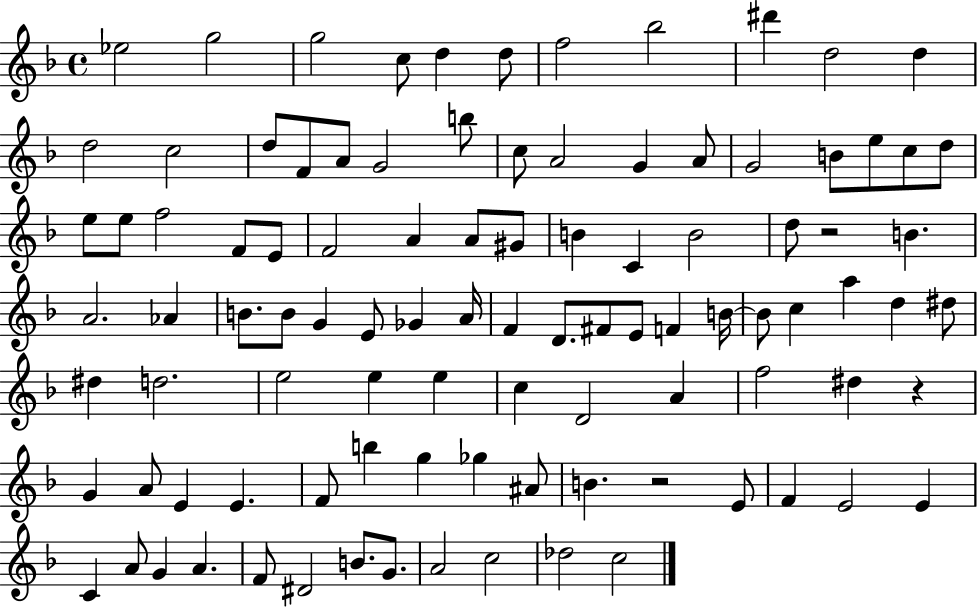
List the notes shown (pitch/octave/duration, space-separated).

Eb5/h G5/h G5/h C5/e D5/q D5/e F5/h Bb5/h D#6/q D5/h D5/q D5/h C5/h D5/e F4/e A4/e G4/h B5/e C5/e A4/h G4/q A4/e G4/h B4/e E5/e C5/e D5/e E5/e E5/e F5/h F4/e E4/e F4/h A4/q A4/e G#4/e B4/q C4/q B4/h D5/e R/h B4/q. A4/h. Ab4/q B4/e. B4/e G4/q E4/e Gb4/q A4/s F4/q D4/e. F#4/e E4/e F4/q B4/s B4/e C5/q A5/q D5/q D#5/e D#5/q D5/h. E5/h E5/q E5/q C5/q D4/h A4/q F5/h D#5/q R/q G4/q A4/e E4/q E4/q. F4/e B5/q G5/q Gb5/q A#4/e B4/q. R/h E4/e F4/q E4/h E4/q C4/q A4/e G4/q A4/q. F4/e D#4/h B4/e. G4/e. A4/h C5/h Db5/h C5/h